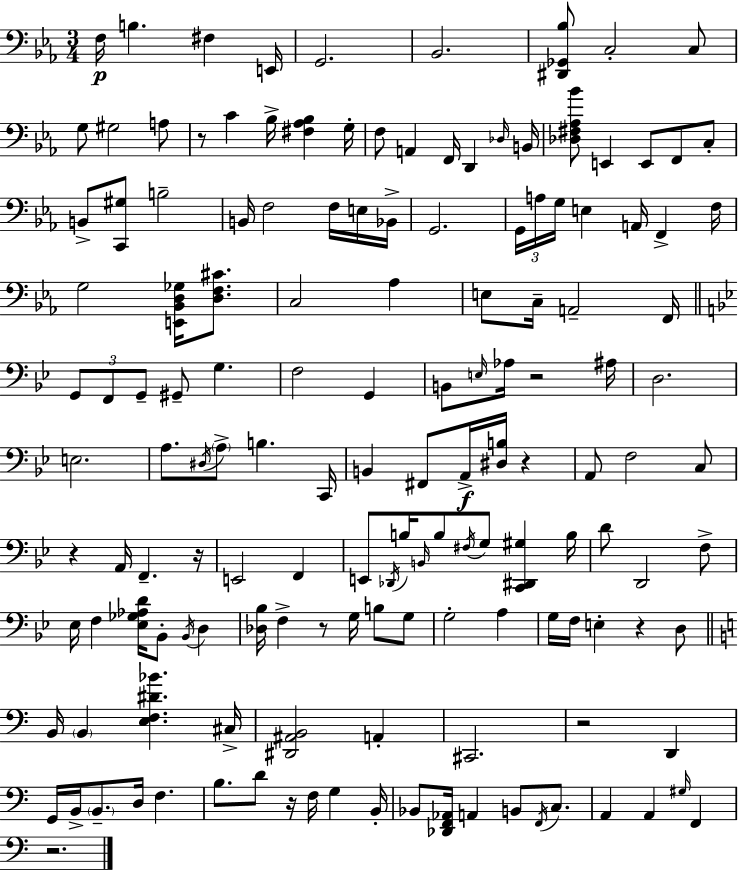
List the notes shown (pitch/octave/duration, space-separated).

F3/s B3/q. F#3/q E2/s G2/h. Bb2/h. [D#2,Gb2,Bb3]/e C3/h C3/e G3/e G#3/h A3/e R/e C4/q Bb3/s [F#3,Ab3,Bb3]/q G3/s F3/e A2/q F2/s D2/q {Db3/s} B2/s [Db3,F#3,Ab3,Bb4]/e E2/q E2/e F2/e C3/e B2/e [C2,G#3]/e B3/h B2/s F3/h F3/s E3/s Bb2/s G2/h. 3(G2/s A3/s G3/s) E3/q A2/s F2/q F3/s G3/h [E2,Bb2,D3,Gb3]/s [D3,F3,C#4]/e. C3/h Ab3/q E3/e C3/s A2/h F2/s 3(G2/e F2/e G2/e) G#2/e G3/q. F3/h G2/q B2/e {E3/s} Ab3/s R/h A#3/s D3/h. E3/h. A3/e. {D#3/s} A3/e B3/q. C2/s B2/q F#2/e A2/s [D#3,B3]/s R/q A2/e F3/h C3/e R/q A2/s F2/q. R/s E2/h F2/q E2/e {Db2/s} B3/s {B2/s} B3/e {F#3/s} G3/e [C2,D#2,G#3]/q B3/s D4/e D2/h F3/e Eb3/s F3/q [Eb3,Gb3,Ab3,D4]/s Bb2/e {Bb2/s} D3/q [Db3,Bb3]/s F3/q R/e G3/s B3/e G3/e G3/h A3/q G3/s F3/s E3/q R/q D3/e B2/s B2/q [E3,F3,D#4,Bb4]/q. C#3/s [D#2,A#2,B2]/h A2/q C#2/h. R/h D2/q G2/s B2/s B2/e. D3/s F3/q. B3/e. D4/e R/s F3/s G3/q B2/s Bb2/e [Db2,F2,Ab2]/s A2/q B2/e {F2/s} C3/e. A2/q A2/q {G#3/s} F2/q R/h.